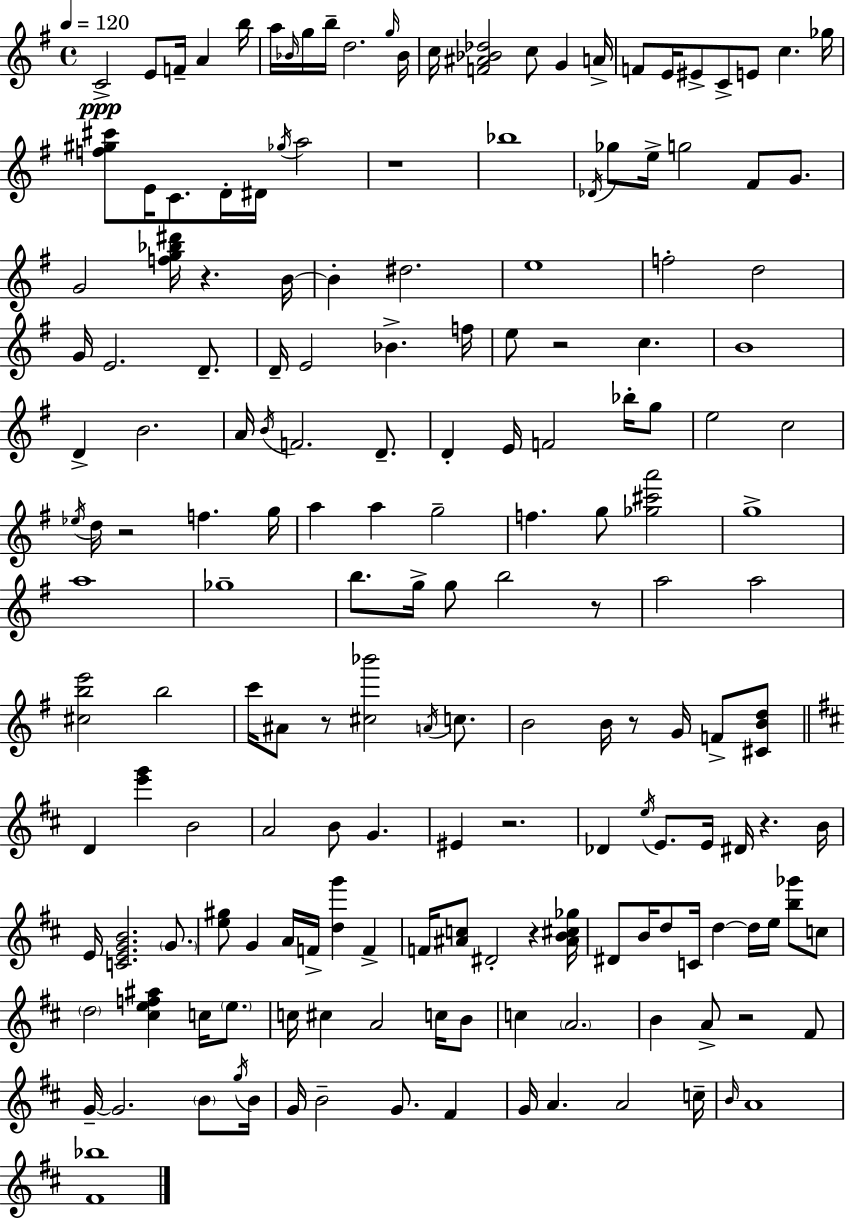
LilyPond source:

{
  \clef treble
  \time 4/4
  \defaultTimeSignature
  \key g \major
  \tempo 4 = 120
  c'2->\ppp e'8 f'16-- a'4 b''16 | a''16 \grace { bes'16 } g''16 b''16-- d''2. \grace { g''16 } bes'16 | c''16 <f' ais' bes' des''>2 c''8 g'4 a'16-> | f'8 e'16 eis'8-> c'8-> e'8 c''4. ges''16 | \break <f'' gis'' cis'''>8 e'16 c'8. d'16-. dis'16 \acciaccatura { ges''16 } a''2 | r1 | bes''1 | \acciaccatura { des'16 } ges''8 e''16-> g''2 fis'8 g'8. | \break g'2 <f'' g'' bes'' dis'''>16 r4. b'16~ | b'4-. dis''2. | e''1 | f''2-. d''2 | \break g'16 e'2. d'8.-- | d'16-- e'2 bes'4.-> f''16 | e''8 r2 c''4. | b'1 | \break d'4-> b'2. | a'16 \acciaccatura { b'16 } f'2. d'8.-- | d'4-. e'16 f'2 bes''16-. g''8 | e''2 c''2 | \break \acciaccatura { ees''16 } d''16 r2 f''4. g''16 | a''4 a''4 g''2-- | f''4. g''8 <ges'' cis''' a'''>2 | g''1-> | \break a''1 | ges''1-- | b''8. g''16-> g''8 b''2 r8 | a''2 a''2 | \break <cis'' b'' e'''>2 b''2 | c'''16 ais'8 r8 <cis'' bes'''>2 \acciaccatura { a'16 } c''8. | b'2 b'16 r8 g'16 f'8-> <cis' b' d''>8 | \bar "||" \break \key d \major d'4 <e''' g'''>4 b'2 | a'2 b'8 g'4. | eis'4 r2. | des'4 \acciaccatura { e''16 } e'8. e'16 dis'16 r4. b'16 | \break e'16 <c' e' g' b'>2. \parenthesize g'8. | <e'' gis''>8 g'4 a'16 f'16-> <d'' g'''>4 f'4-> | f'16 <ais' c''>8 dis'2-. r4 <ais' b' cis'' ges''>16 | dis'8 b'16 d''8 c'16 d''4~ d''16 e''16 <b'' ges'''>8 c''8 | \break \parenthesize d''2 <cis'' e'' f'' ais''>4 c''16 \parenthesize e''8. | c''16 cis''4 a'2 c''16 b'8 | c''4 \parenthesize a'2. | b'4 a'8-> r2 fis'8 | \break g'16--~ g'2. \parenthesize b'8 \acciaccatura { g''16 } b'16 | g'16 b'2-- g'8. fis'4 | g'16 a'4. a'2 c''16-- | \grace { b'16 } a'1 | \break <fis' bes''>1 | \bar "|."
}